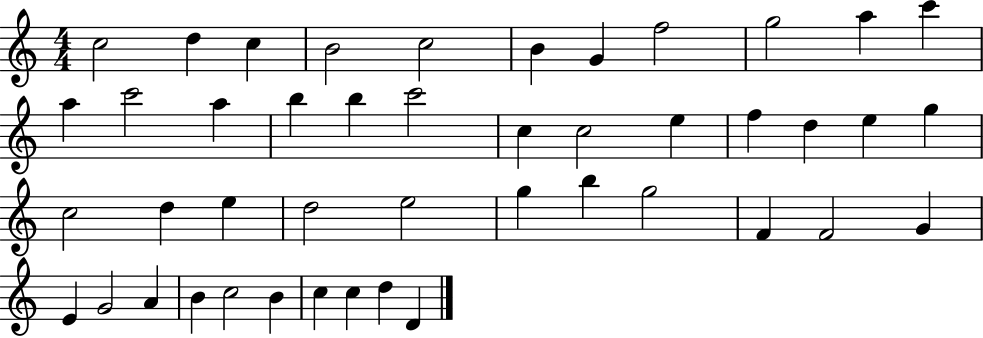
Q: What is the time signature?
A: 4/4